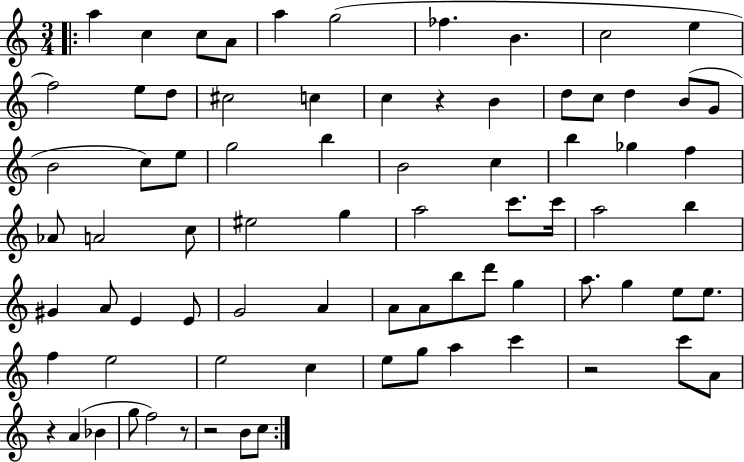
A5/q C5/q C5/e A4/e A5/q G5/h Fb5/q. B4/q. C5/h E5/q F5/h E5/e D5/e C#5/h C5/q C5/q R/q B4/q D5/e C5/e D5/q B4/e G4/e B4/h C5/e E5/e G5/h B5/q B4/h C5/q B5/q Gb5/q F5/q Ab4/e A4/h C5/e E#5/h G5/q A5/h C6/e. C6/s A5/h B5/q G#4/q A4/e E4/q E4/e G4/h A4/q A4/e A4/e B5/e D6/e G5/q A5/e. G5/q E5/e E5/e. F5/q E5/h E5/h C5/q E5/e G5/e A5/q C6/q R/h C6/e A4/e R/q A4/q Bb4/q G5/e F5/h R/e R/h B4/e C5/e